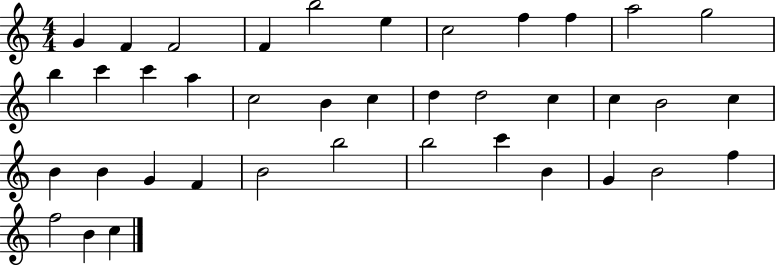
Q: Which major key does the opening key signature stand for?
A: C major